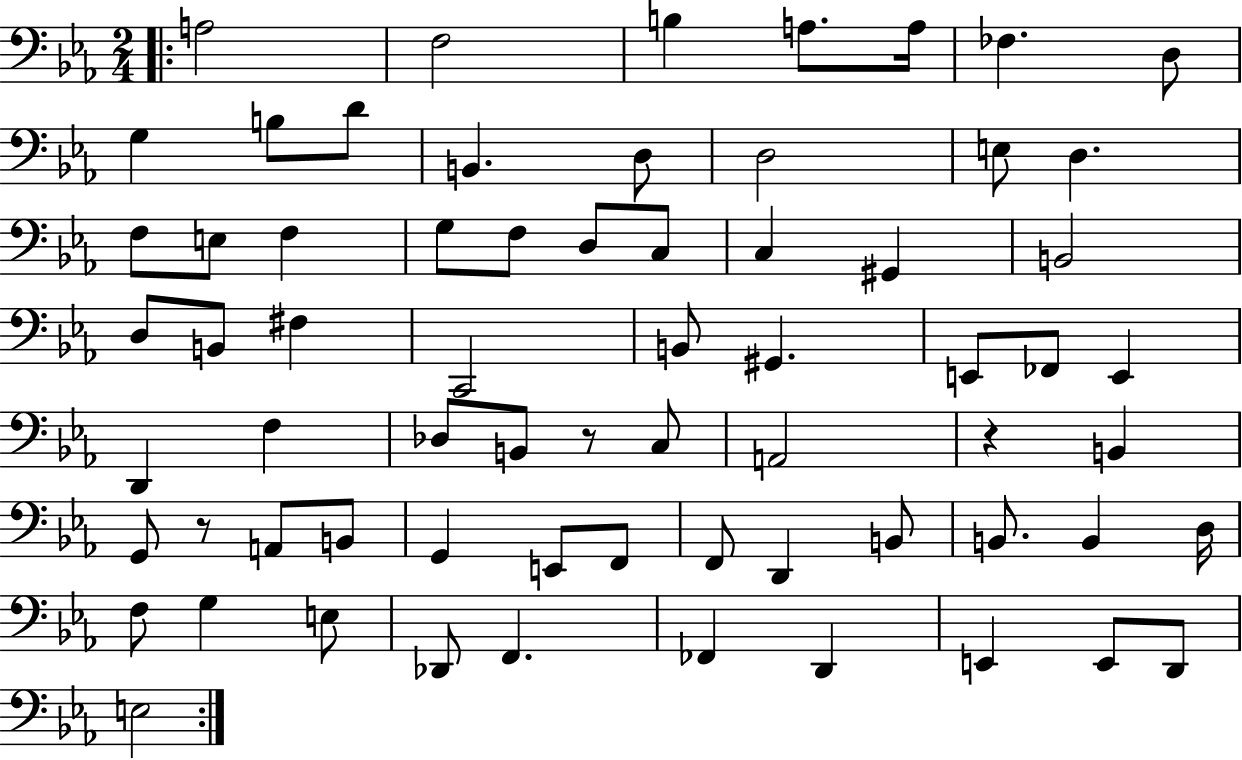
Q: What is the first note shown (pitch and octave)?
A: A3